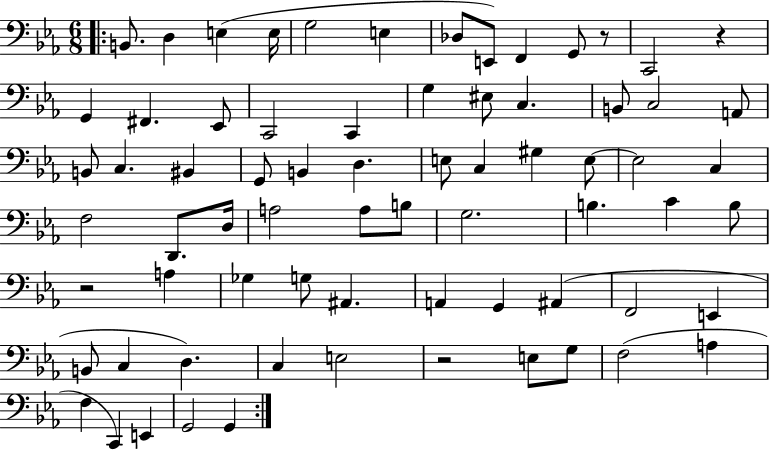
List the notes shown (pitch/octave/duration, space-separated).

B2/e. D3/q E3/q E3/s G3/h E3/q Db3/e E2/e F2/q G2/e R/e C2/h R/q G2/q F#2/q. Eb2/e C2/h C2/q G3/q E#3/e C3/q. B2/e C3/h A2/e B2/e C3/q. B#2/q G2/e B2/q D3/q. E3/e C3/q G#3/q E3/e E3/h C3/q F3/h D2/e. D3/s A3/h A3/e B3/e G3/h. B3/q. C4/q B3/e R/h A3/q Gb3/q G3/e A#2/q. A2/q G2/q A#2/q F2/h E2/q B2/e C3/q D3/q. C3/q E3/h R/h E3/e G3/e F3/h A3/q F3/q C2/q E2/q G2/h G2/q